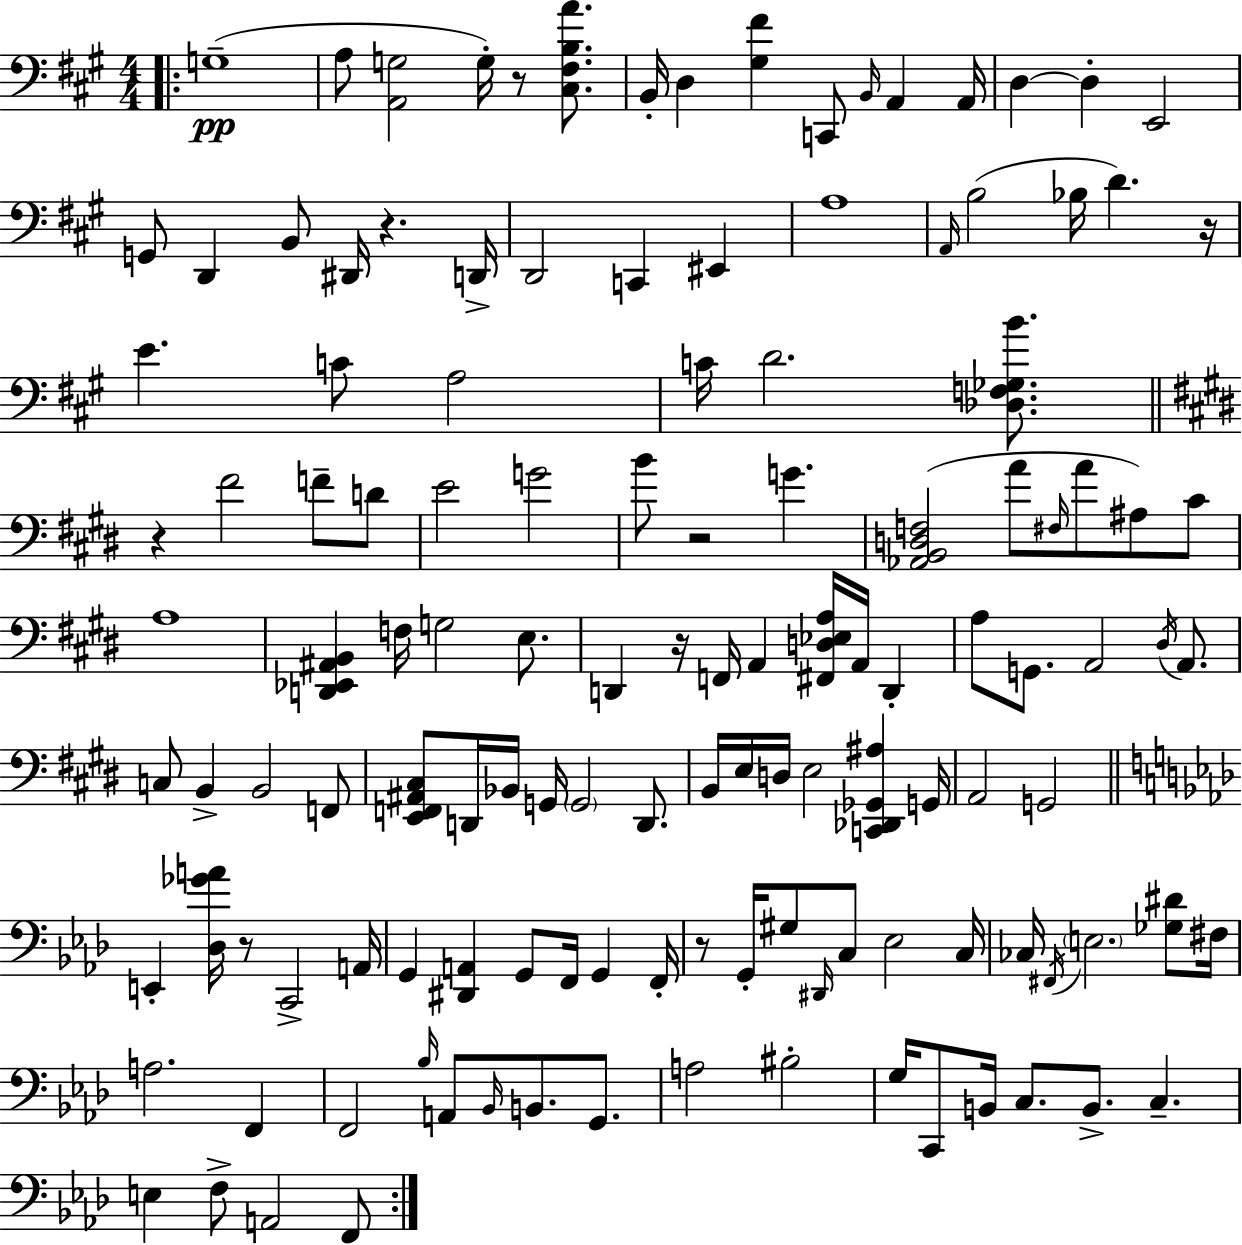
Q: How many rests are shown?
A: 8